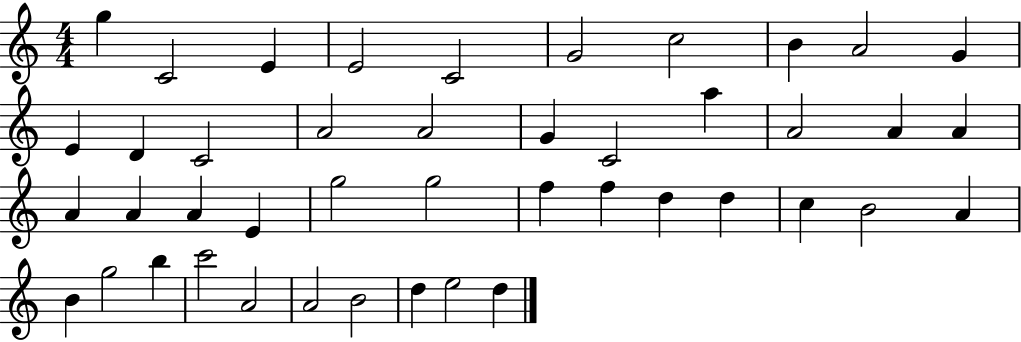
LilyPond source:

{
  \clef treble
  \numericTimeSignature
  \time 4/4
  \key c \major
  g''4 c'2 e'4 | e'2 c'2 | g'2 c''2 | b'4 a'2 g'4 | \break e'4 d'4 c'2 | a'2 a'2 | g'4 c'2 a''4 | a'2 a'4 a'4 | \break a'4 a'4 a'4 e'4 | g''2 g''2 | f''4 f''4 d''4 d''4 | c''4 b'2 a'4 | \break b'4 g''2 b''4 | c'''2 a'2 | a'2 b'2 | d''4 e''2 d''4 | \break \bar "|."
}